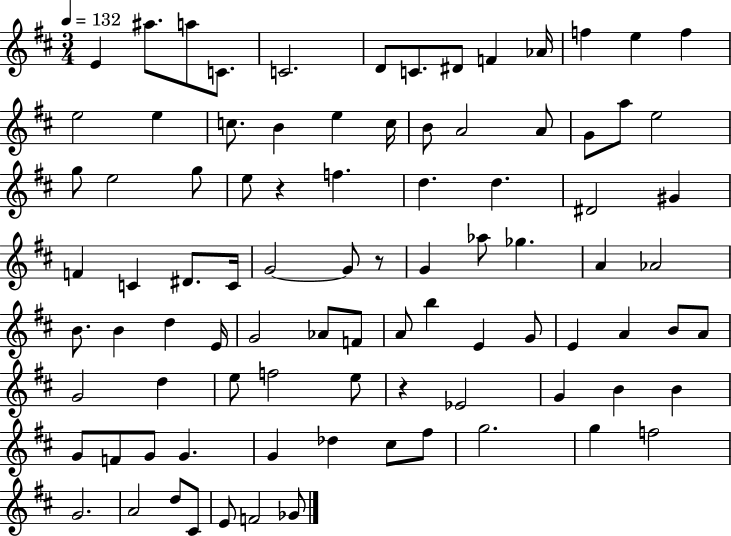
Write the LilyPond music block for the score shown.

{
  \clef treble
  \numericTimeSignature
  \time 3/4
  \key d \major
  \tempo 4 = 132
  e'4 ais''8. a''8 c'8. | c'2. | d'8 c'8. dis'8 f'4 aes'16 | f''4 e''4 f''4 | \break e''2 e''4 | c''8. b'4 e''4 c''16 | b'8 a'2 a'8 | g'8 a''8 e''2 | \break g''8 e''2 g''8 | e''8 r4 f''4. | d''4. d''4. | dis'2 gis'4 | \break f'4 c'4 dis'8. c'16 | g'2~ g'8 r8 | g'4 aes''8 ges''4. | a'4 aes'2 | \break b'8. b'4 d''4 e'16 | g'2 aes'8 f'8 | a'8 b''4 e'4 g'8 | e'4 a'4 b'8 a'8 | \break g'2 d''4 | e''8 f''2 e''8 | r4 ees'2 | g'4 b'4 b'4 | \break g'8 f'8 g'8 g'4. | g'4 des''4 cis''8 fis''8 | g''2. | g''4 f''2 | \break g'2. | a'2 d''8 cis'8 | e'8 f'2 ges'8 | \bar "|."
}